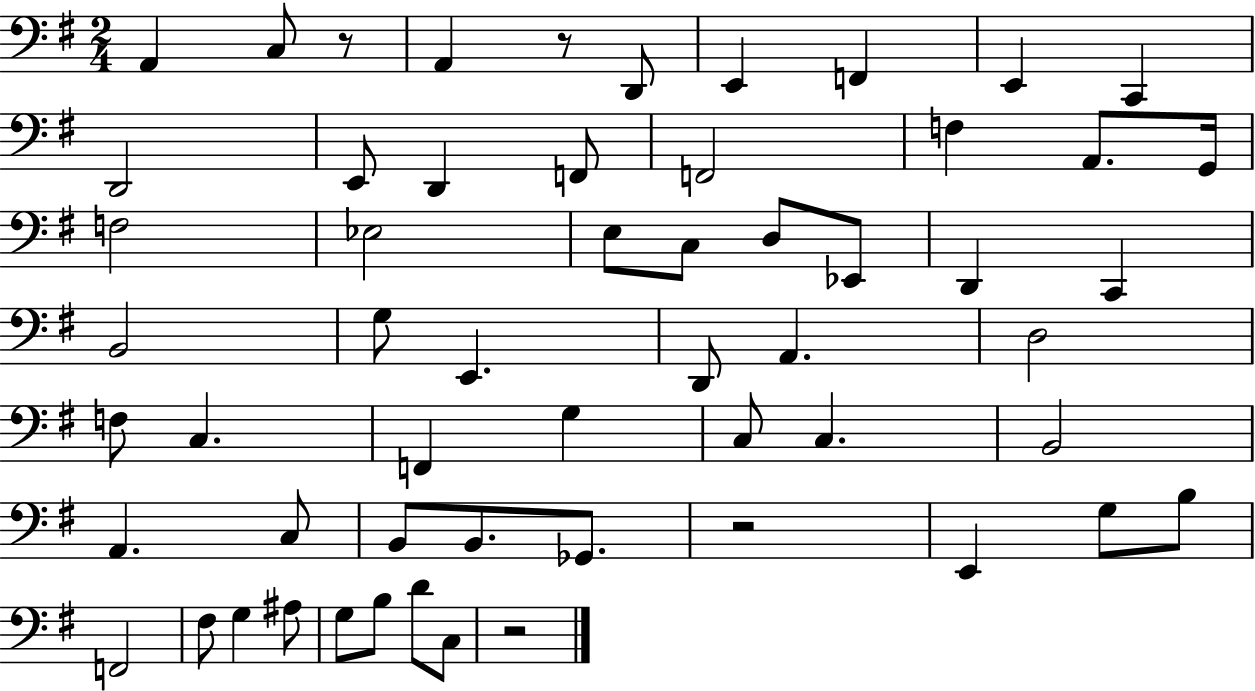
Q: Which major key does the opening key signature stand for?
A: G major